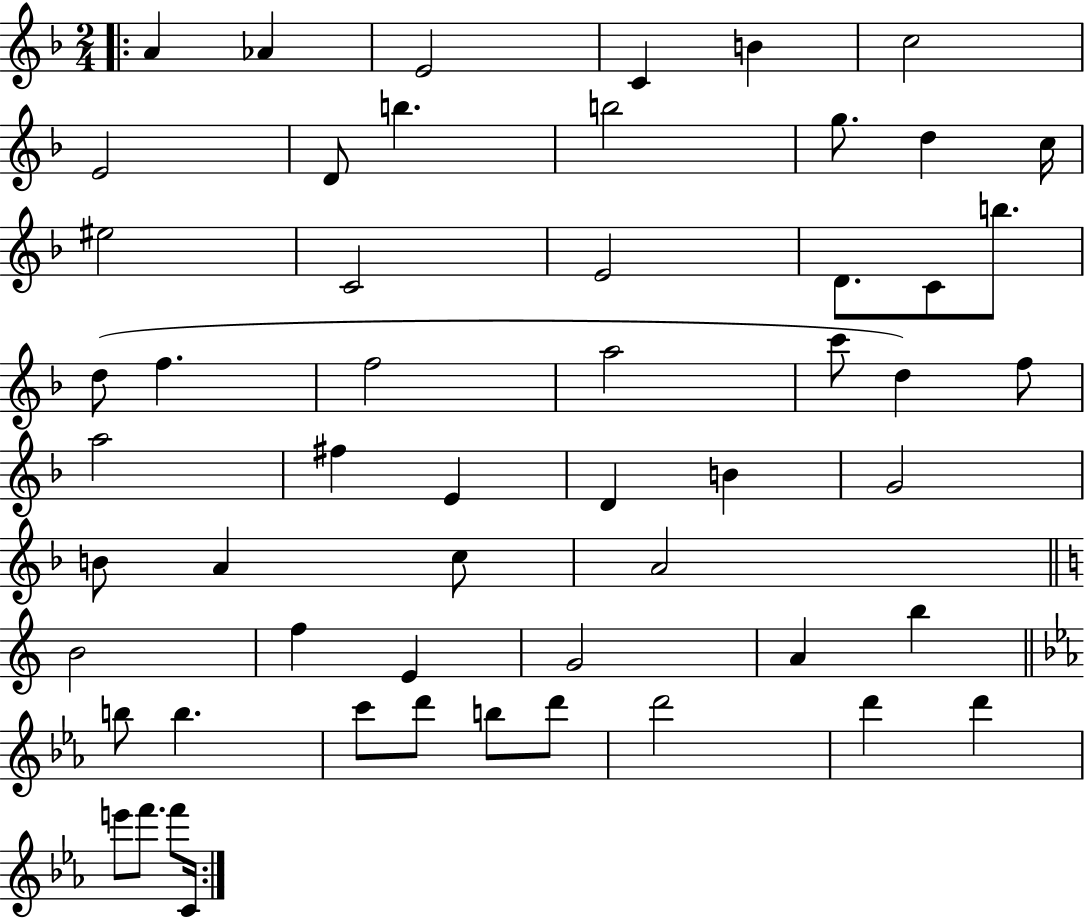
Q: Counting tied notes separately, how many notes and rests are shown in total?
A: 55